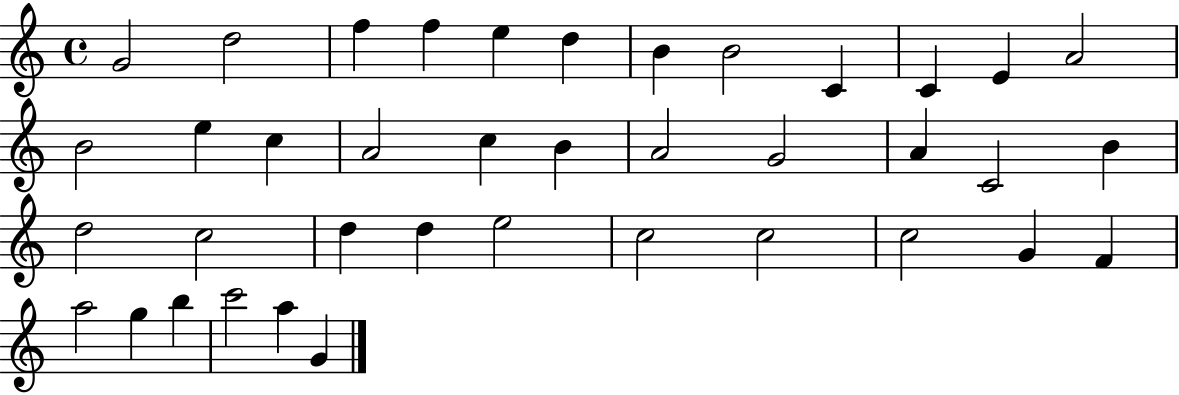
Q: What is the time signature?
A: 4/4